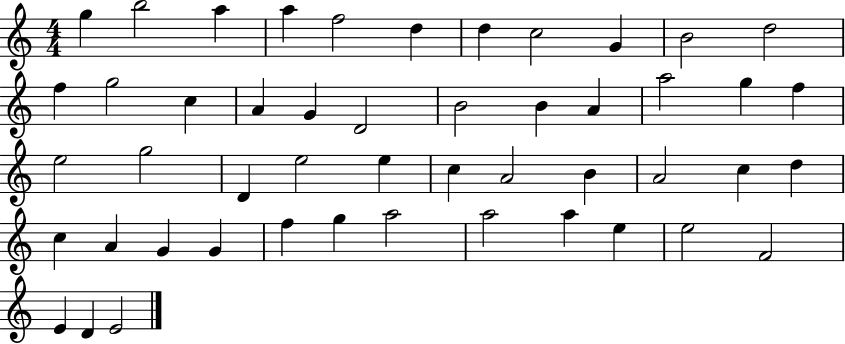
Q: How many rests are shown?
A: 0